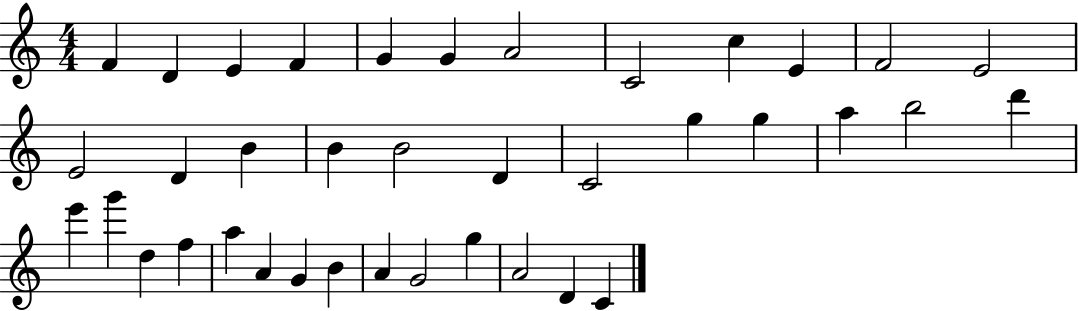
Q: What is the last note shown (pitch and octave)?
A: C4